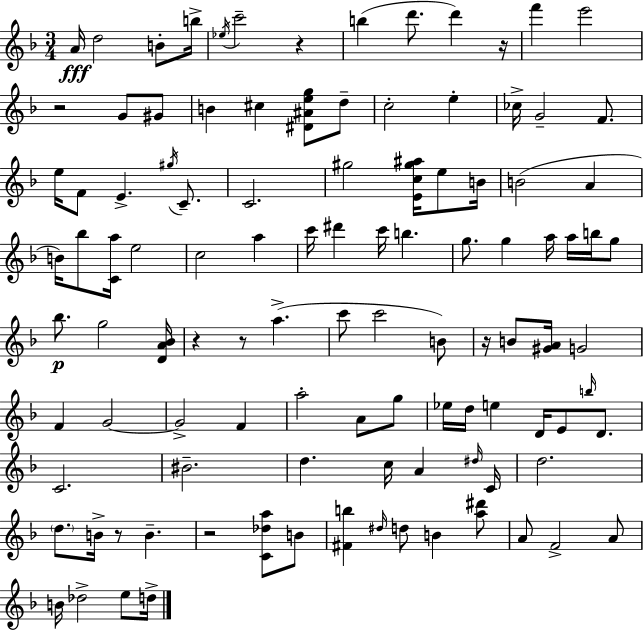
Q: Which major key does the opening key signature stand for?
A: F major